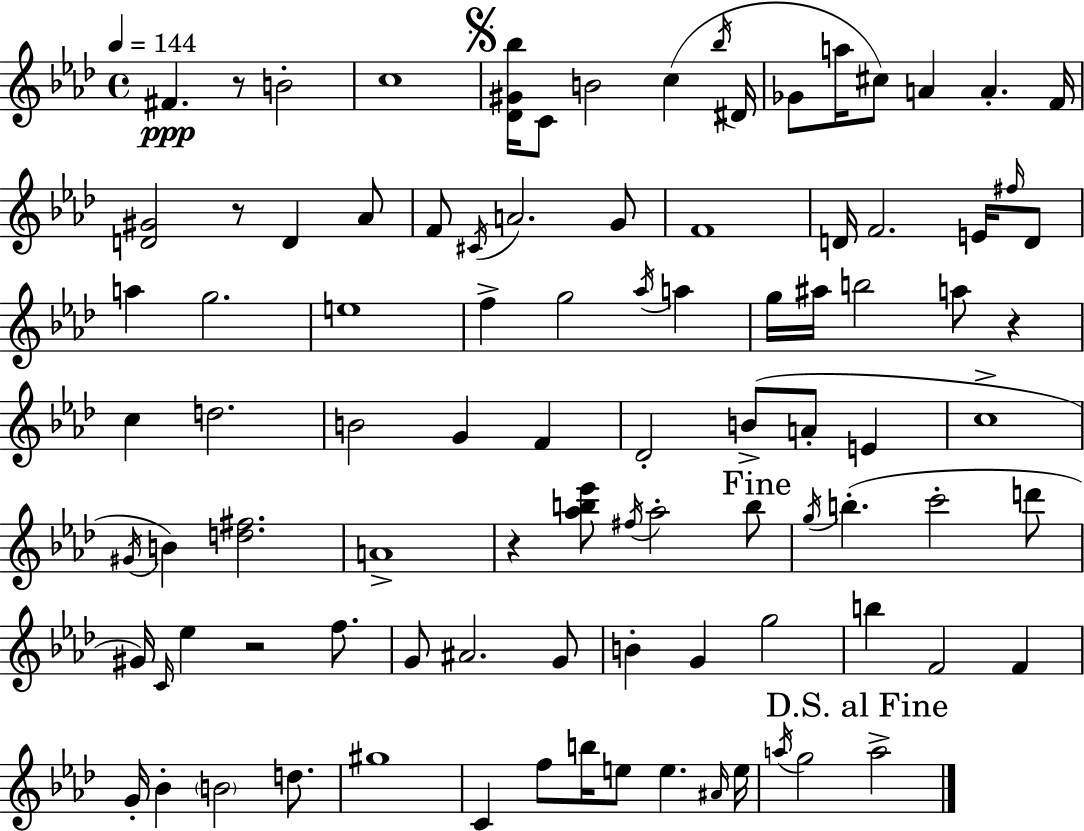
X:1
T:
M:C
L:1/8
Q:1/4=144
K:Fm
!ppp!^F3 z .=B4 | c8 !segno!| [D^Gb]/2 C =B4 (c2 {/_b/2} ^D/2 | _G =a/2 ^c) =A2 .=A3 F/2 |
[=D^G]4 z =D2 A | F {/^C/2} =A6 G | F8 | =D/2 F6 =E/2 {^f/2} =D |
=a2 g6 | =e8 | !accent!f2 g4 {/a/2} =a2 | g/2 ^a/2 =b4 =a z2 |
c2 =d6 | =B4 G2 F2 | .D4 (!accent!=B .=A =E2 | !accent!c8 |
{/^G/2} =B2) [=d^f]6 | !accent!=A8 | z2 [a=be'] {/^f/2} .a4 =b "^Fine"| {/g/2} (.=b3 .c'4 =d' |
^G/2) {C/2} e2 z4 f3/2 | G ^A6 G | .=B2 G2 g4 | =b2 F4 F2 |
.G/2 .B2 =B4 =d3/2 | ^g8 | C2 f =b/2 =e =e3 {^A/2} =e/2 | {/=a/2} g4 !accent!=a4 "^D.S. al Fine"|]